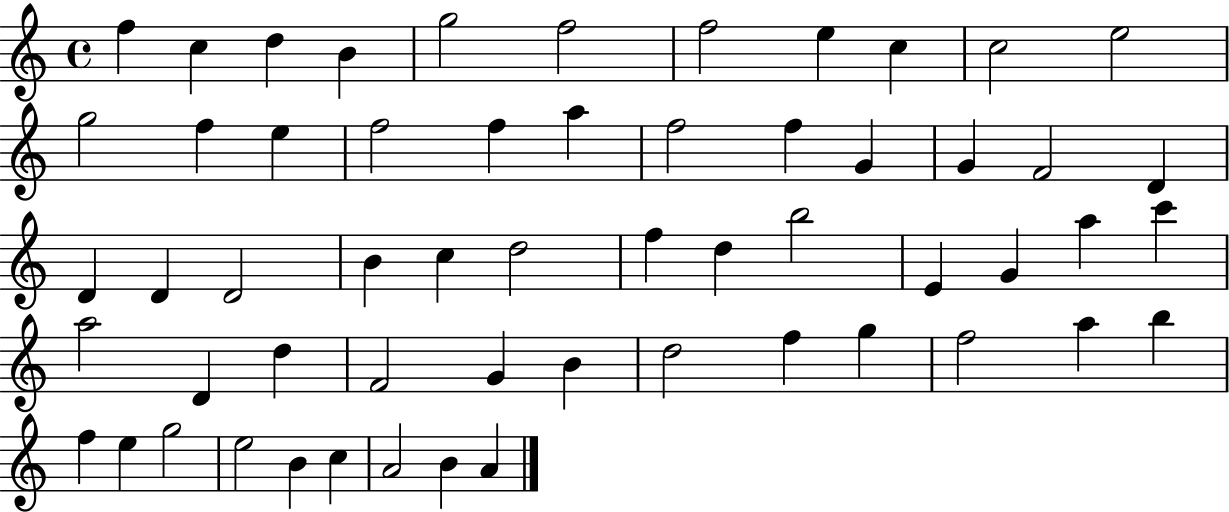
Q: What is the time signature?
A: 4/4